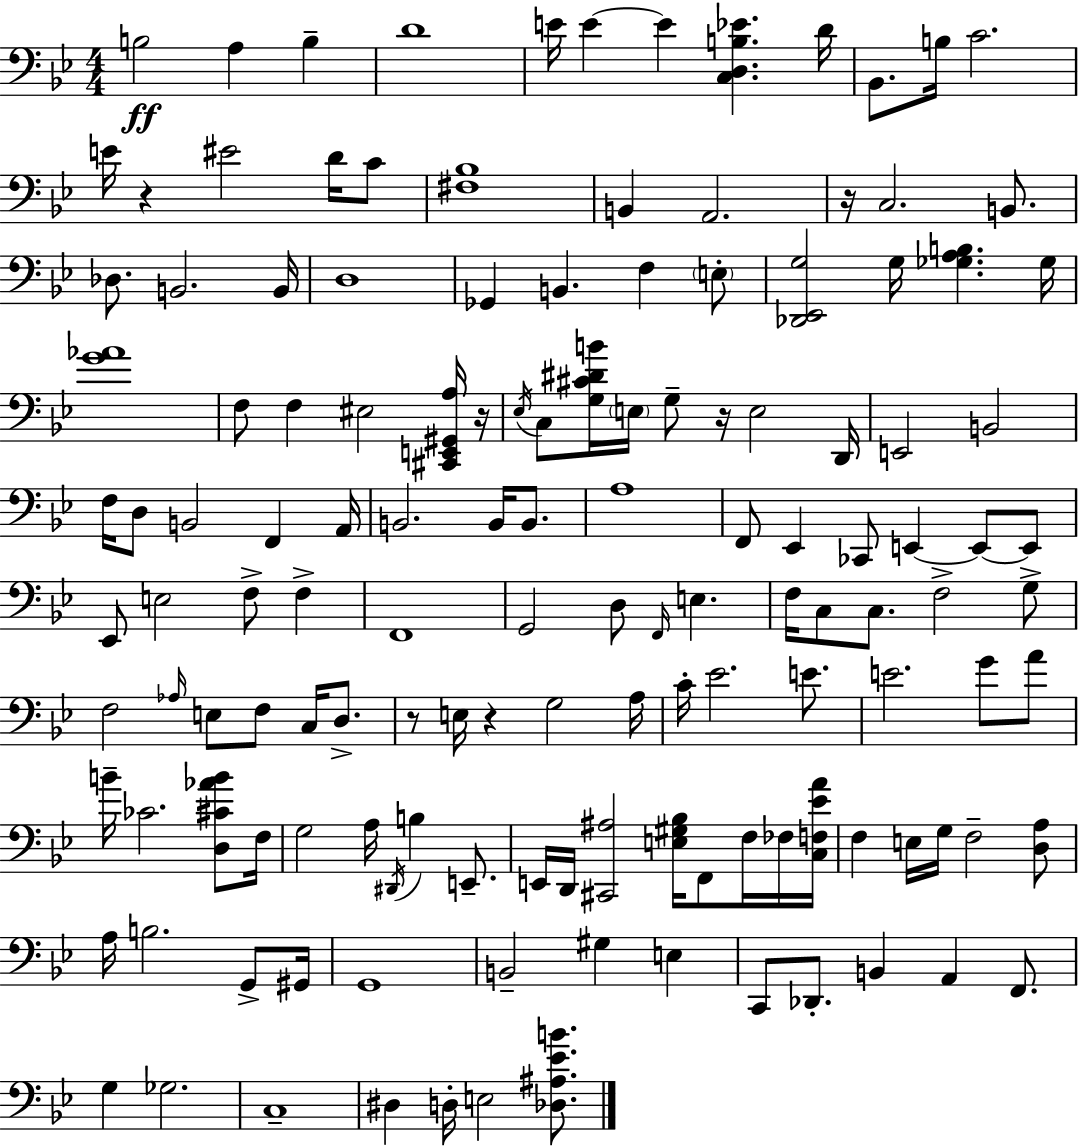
{
  \clef bass
  \numericTimeSignature
  \time 4/4
  \key bes \major
  b2\ff a4 b4-- | d'1 | e'16 e'4~ e'4 <c d b ees'>4. d'16 | bes,8. b16 c'2. | \break e'16 r4 eis'2 d'16 c'8 | <fis bes>1 | b,4 a,2. | r16 c2. b,8. | \break des8. b,2. b,16 | d1 | ges,4 b,4. f4 \parenthesize e8-. | <des, ees, g>2 g16 <ges a b>4. ges16 | \break <g' aes'>1 | f8 f4 eis2 <cis, e, gis, a>16 r16 | \acciaccatura { ees16 } c8 <g cis' dis' b'>16 \parenthesize e16 g8-- r16 e2 d,16 | e,2 b,2 | \break f16 d8 b,2 f,4 a,16 | b,2. b,16 b,8. | a1 | f,8 ees,4 ces,8 e,4~ e,8~ e,8 | \break ees,8 e2 f8-> f4-> | f,1 | g,2 d8 \grace { f,16 } e4. | f16 c8 c8. f2-> g8-> | \break f2 \grace { aes16 } e8 f8 c16 d8.-> | r8 e16 r4 g2 a16 | c'16-. ees'2. e'8. | e'2. g'8 a'8 | \break b'16-- ces'2. <d cis' aes' b'>8 f16 | g2 a16 \acciaccatura { dis,16 } b4 e,8.-- | e,16 d,16 <cis, ais>2 <e gis bes>16 f,8 f16 fes16 <c f ees' a'>16 | f4 e16 g16 f2-- <d a>8 | \break a16 b2. g,8-> gis,16 | g,1 | b,2-- gis4 e4 | c,8 des,8.-. b,4 a,4 f,8. | \break g4 ges2. | c1-- | dis4 d16-. e2 <des ais ees' b'>8. | \bar "|."
}